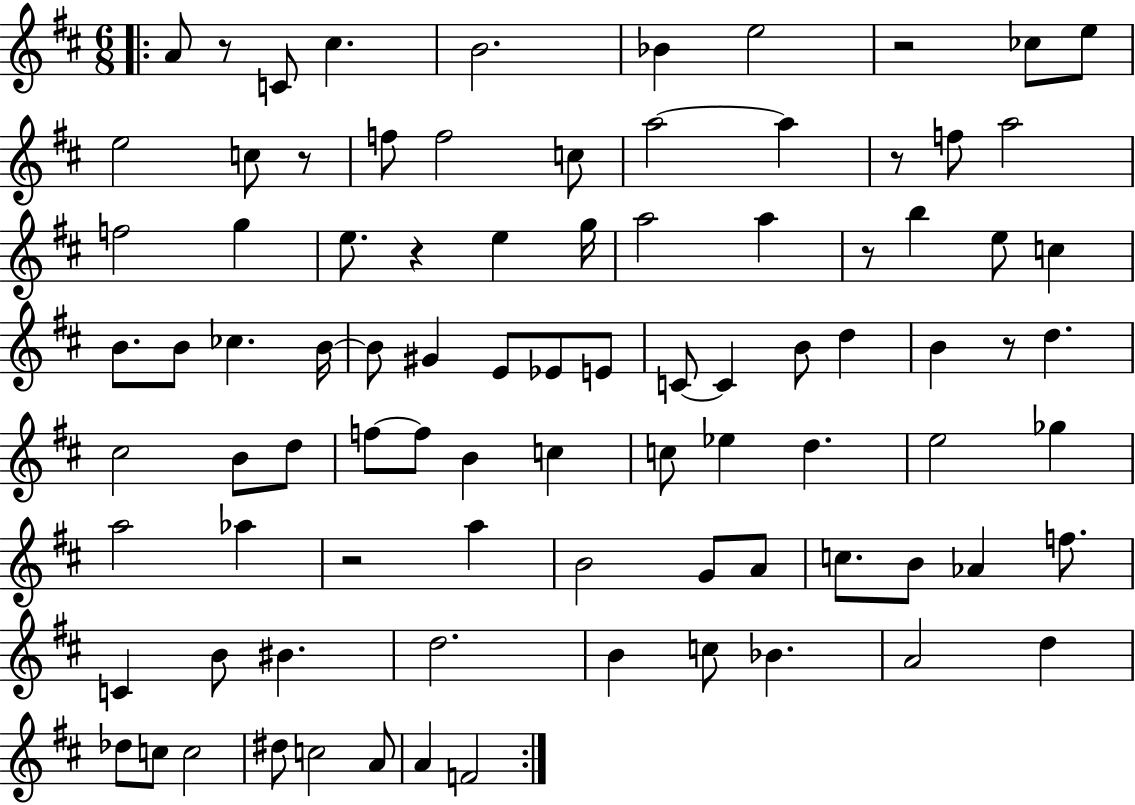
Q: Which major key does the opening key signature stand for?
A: D major